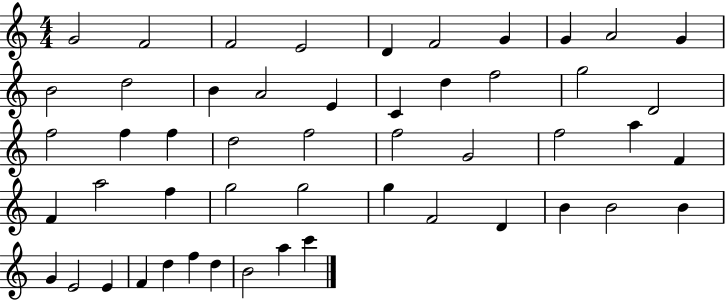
X:1
T:
M:4/4
L:1/8
K:C
G4 F4 | F4 E4 | D2 F4 G2 | G2 A4 G2 |
B4 d4 | B2 A4 E2 | C2 d2 f4 | g4 D4 |
f4 f2 f2 | d4 f4 | f4 G4 | f4 a2 F2 |
F2 a4 f2 | g4 g4 | g2 F4 D2 | B2 B4 B2 |
G2 E4 E2 | F2 d2 f2 d2 | B4 a2 c'2 |]